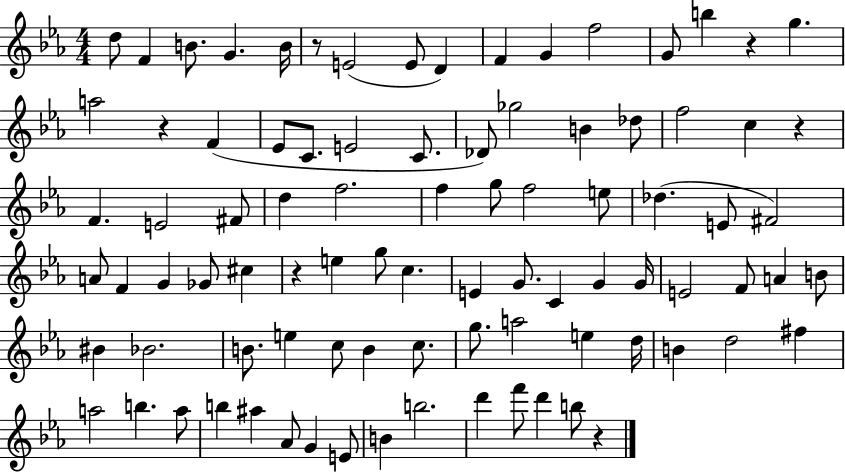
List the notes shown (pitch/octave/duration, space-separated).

D5/e F4/q B4/e. G4/q. B4/s R/e E4/h E4/e D4/q F4/q G4/q F5/h G4/e B5/q R/q G5/q. A5/h R/q F4/q Eb4/e C4/e. E4/h C4/e. Db4/e Gb5/h B4/q Db5/e F5/h C5/q R/q F4/q. E4/h F#4/e D5/q F5/h. F5/q G5/e F5/h E5/e Db5/q. E4/e F#4/h A4/e F4/q G4/q Gb4/e C#5/q R/q E5/q G5/e C5/q. E4/q G4/e. C4/q G4/q G4/s E4/h F4/e A4/q B4/e B#4/q Bb4/h. B4/e. E5/q C5/e B4/q C5/e. G5/e. A5/h E5/q D5/s B4/q D5/h F#5/q A5/h B5/q. A5/e B5/q A#5/q Ab4/e G4/q E4/e B4/q B5/h. D6/q F6/e D6/q B5/e R/q